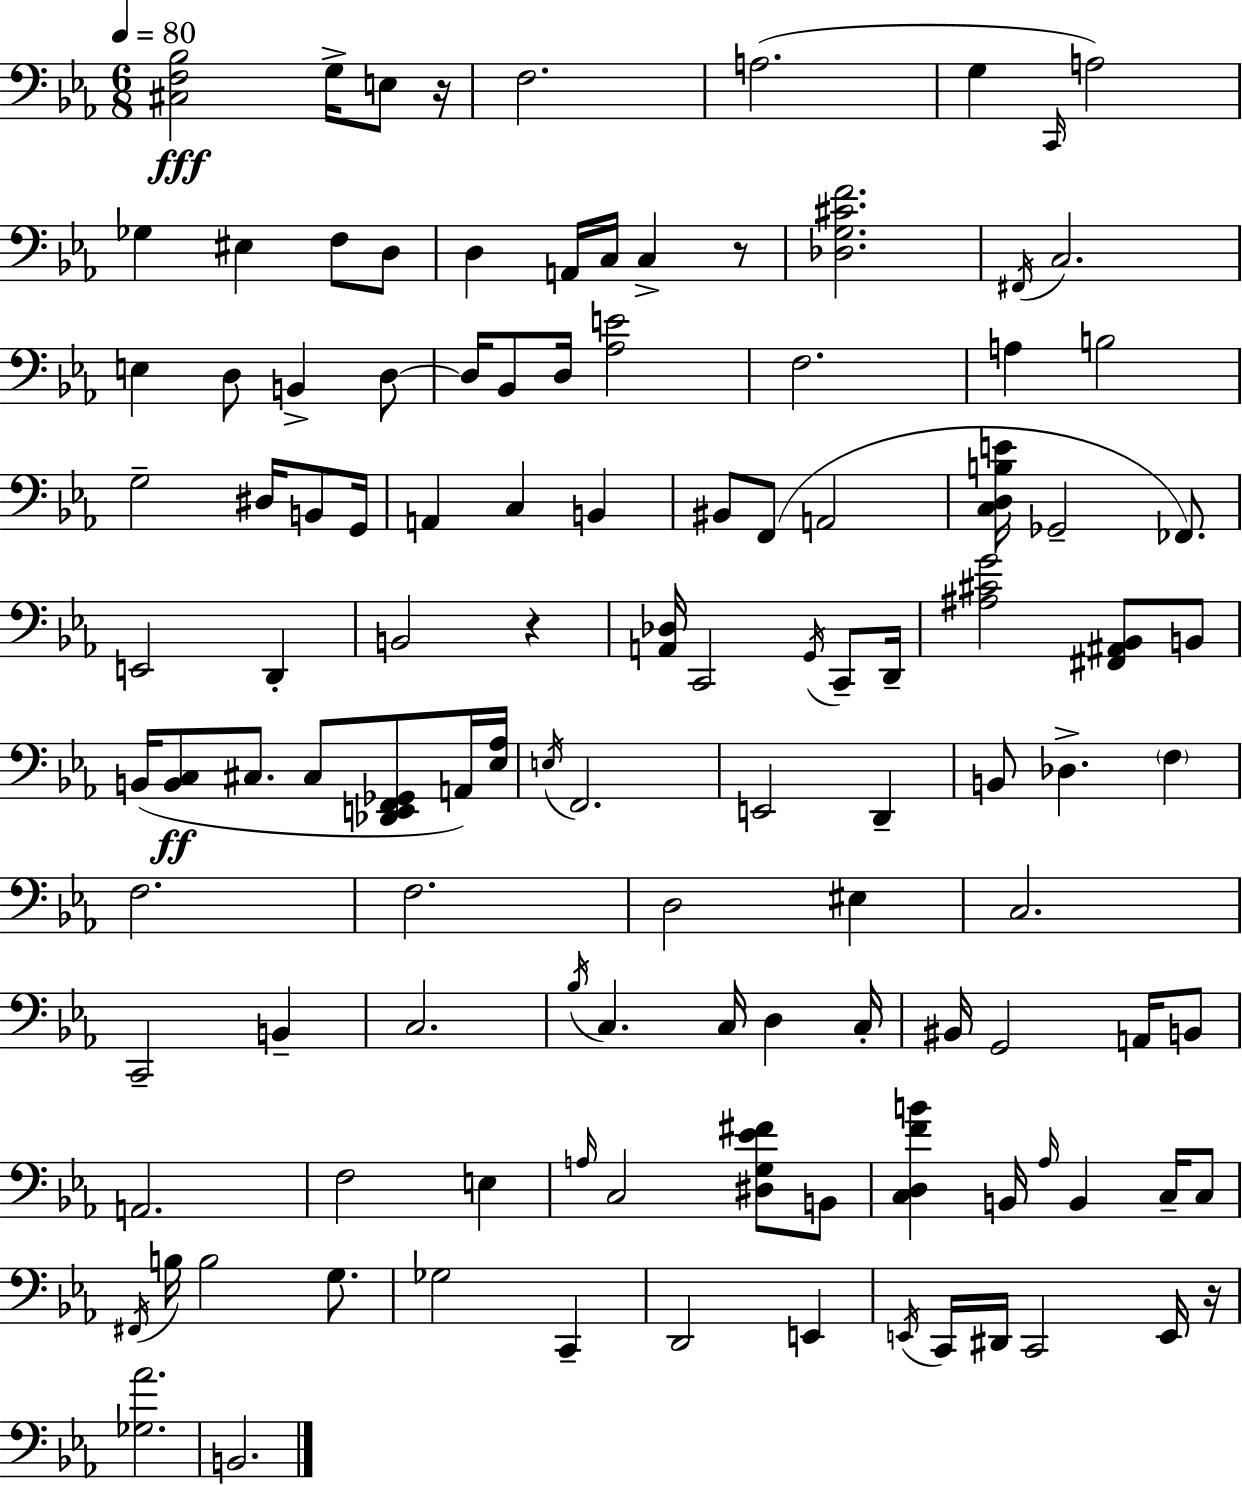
[C#3,F3,Bb3]/h G3/s E3/e R/s F3/h. A3/h. G3/q {C2/s} A3/h Gb3/q E#3/q F3/e D3/e D3/q A2/s C3/s C3/q R/e [Db3,G3,C#4,F4]/h. {F#2/s} C3/h. E3/q D3/e B2/q D3/e D3/s Bb2/e D3/s [Ab3,E4]/h F3/h. A3/q B3/h G3/h D#3/s B2/e G2/s A2/q C3/q B2/q B#2/e F2/e A2/h [C3,D3,B3,E4]/s Gb2/h Fb2/e. E2/h D2/q B2/h R/q [A2,Db3]/s C2/h {G2/s} C2/e D2/s [A#3,C#4,G4]/h [F#2,A#2,Bb2]/e B2/e B2/s [B2,C3]/e C#3/e. C#3/e [Db2,E2,F2,Gb2]/e A2/s [Eb3,Ab3]/s {E3/s} F2/h. E2/h D2/q B2/e Db3/q. F3/q F3/h. F3/h. D3/h E#3/q C3/h. C2/h B2/q C3/h. {Bb3/s} C3/q. C3/s D3/q C3/s B#2/s G2/h A2/s B2/e A2/h. F3/h E3/q {A3/s} C3/h [D#3,G3,Eb4,F#4]/e B2/e [C3,D3,F4,B4]/q B2/s {Ab3/s} B2/q C3/s C3/e {F#2/s} B3/s B3/h G3/e. Gb3/h C2/q D2/h E2/q {E2/s} C2/s D#2/s C2/h E2/s R/s [Gb3,Ab4]/h. B2/h.